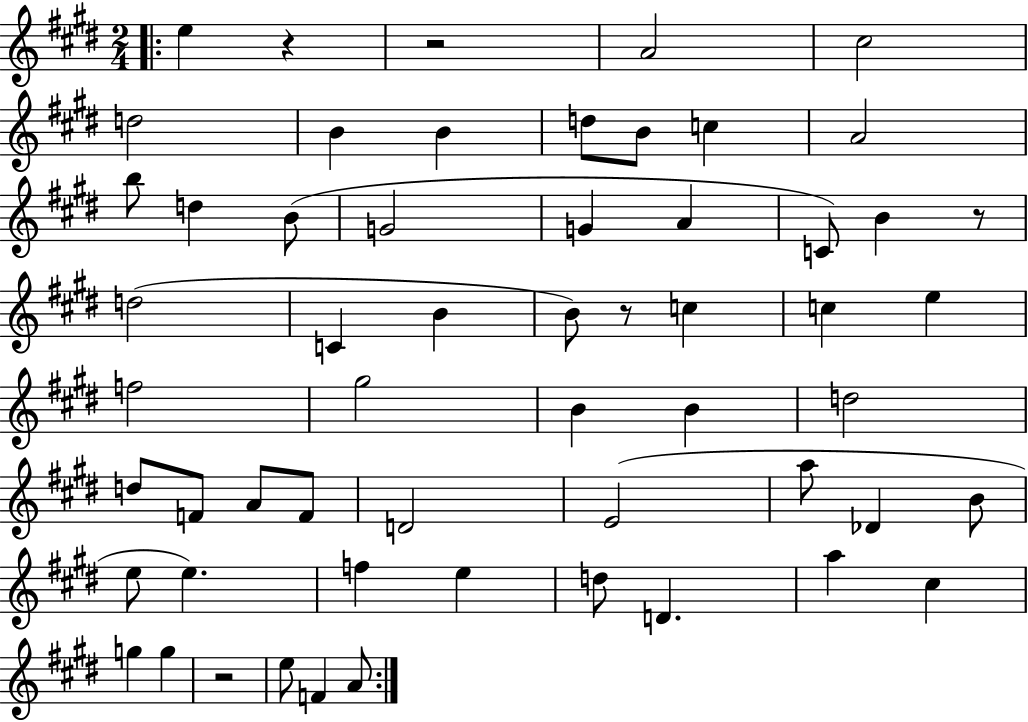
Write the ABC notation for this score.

X:1
T:
M:2/4
L:1/8
K:E
|: e2 z2 | z4 | A4 | c4 |
=d4 | B2 B2 | =d B =c2 | A4 |
b =d2 (B | =G4 | =G2 A2 | =C) B2 z |
(=d4 | =C2 B2 | B) z =c2 | =c2 e2 |
=f4 | g4 | B2 B2 | =d4 |
=d =F A =F | =D4 | (E4 | a _D2 B |
e e3) | =f2 e2 | =d =D3 | a2 c2 |
=g2 =g2 | z4 | e =F2 A :|